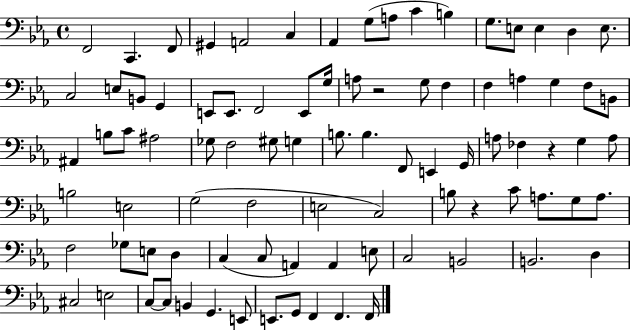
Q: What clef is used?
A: bass